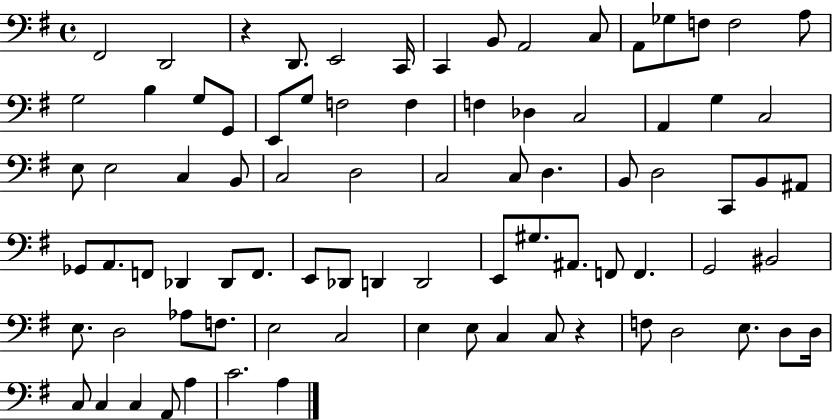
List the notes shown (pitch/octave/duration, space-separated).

F#2/h D2/h R/q D2/e. E2/h C2/s C2/q B2/e A2/h C3/e A2/e Gb3/e F3/e F3/h A3/e G3/h B3/q G3/e G2/e E2/e G3/e F3/h F3/q F3/q Db3/q C3/h A2/q G3/q C3/h E3/e E3/h C3/q B2/e C3/h D3/h C3/h C3/e D3/q. B2/e D3/h C2/e B2/e A#2/e Gb2/e A2/e. F2/e Db2/q Db2/e F2/e. E2/e Db2/e D2/q D2/h E2/e G#3/e. A#2/e. F2/e F2/q. G2/h B#2/h E3/e. D3/h Ab3/e F3/e. E3/h C3/h E3/q E3/e C3/q C3/e R/q F3/e D3/h E3/e. D3/e D3/s C3/e C3/q C3/q A2/e A3/q C4/h. A3/q